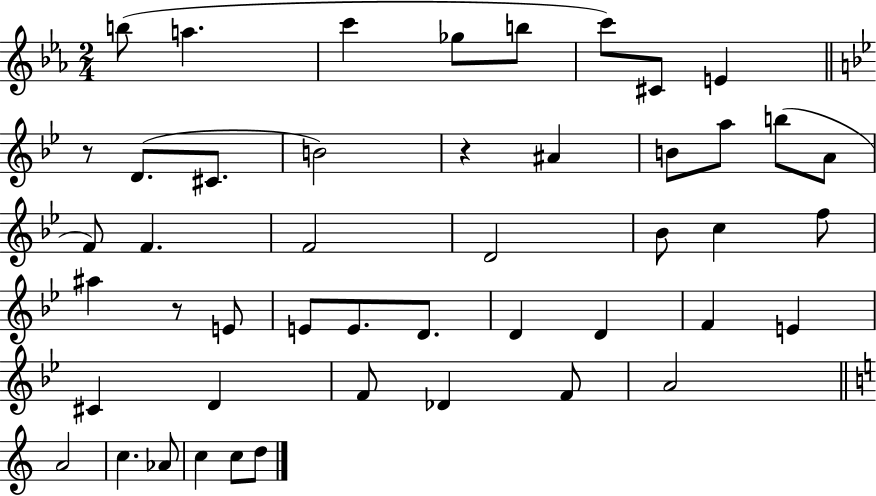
B5/e A5/q. C6/q Gb5/e B5/e C6/e C#4/e E4/q R/e D4/e. C#4/e. B4/h R/q A#4/q B4/e A5/e B5/e A4/e F4/e F4/q. F4/h D4/h Bb4/e C5/q F5/e A#5/q R/e E4/e E4/e E4/e. D4/e. D4/q D4/q F4/q E4/q C#4/q D4/q F4/e Db4/q F4/e A4/h A4/h C5/q. Ab4/e C5/q C5/e D5/e